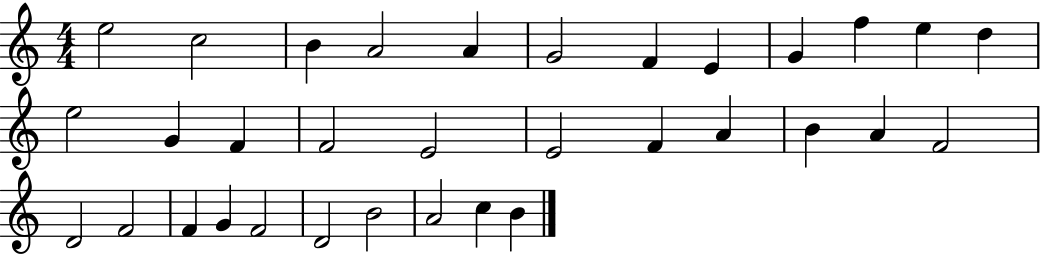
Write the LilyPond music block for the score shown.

{
  \clef treble
  \numericTimeSignature
  \time 4/4
  \key c \major
  e''2 c''2 | b'4 a'2 a'4 | g'2 f'4 e'4 | g'4 f''4 e''4 d''4 | \break e''2 g'4 f'4 | f'2 e'2 | e'2 f'4 a'4 | b'4 a'4 f'2 | \break d'2 f'2 | f'4 g'4 f'2 | d'2 b'2 | a'2 c''4 b'4 | \break \bar "|."
}